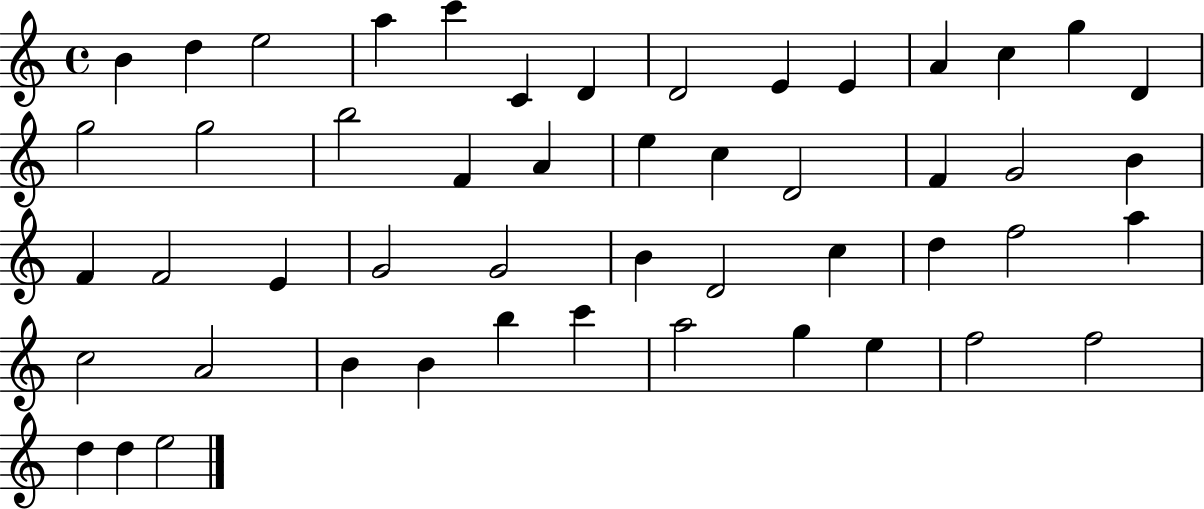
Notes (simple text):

B4/q D5/q E5/h A5/q C6/q C4/q D4/q D4/h E4/q E4/q A4/q C5/q G5/q D4/q G5/h G5/h B5/h F4/q A4/q E5/q C5/q D4/h F4/q G4/h B4/q F4/q F4/h E4/q G4/h G4/h B4/q D4/h C5/q D5/q F5/h A5/q C5/h A4/h B4/q B4/q B5/q C6/q A5/h G5/q E5/q F5/h F5/h D5/q D5/q E5/h